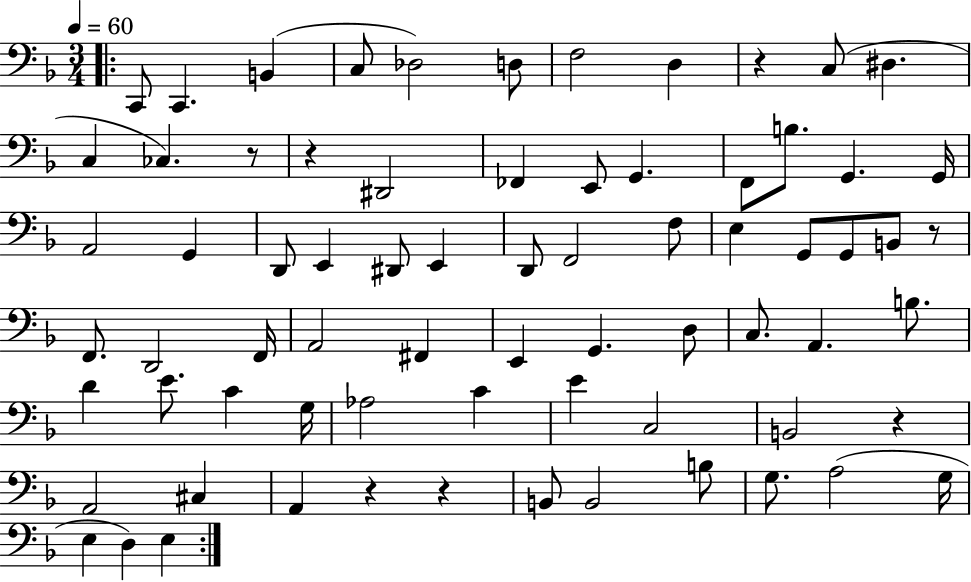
X:1
T:
M:3/4
L:1/8
Q:1/4=60
K:F clef=bass
|: C,, C,,3 (=B,,2 | C, _D,4) =D, | F,4 D,2 | z2 (C, ^D,3 |
C,2 _C,3) z | z2 ^D,,4 | _F,,2 E,, G,,3 | F,, =B,3/2 G,,3 G,,/2 |
A,,4 G,,2 | D,, E,,2 ^D,, E,,2 | D,, F,,4 F, | E,2 G,, G,, =B,, z |
F,,3/2 D,,4 F,,/2 | A,,4 ^F,,2 | E,,2 G,,3 D, | C,3/2 A,,3 =B,3/2 |
D2 E3/2 C2 G,/2 | _A,4 C2 | E2 C,4 | =B,,4 z2 |
A,,4 ^C,2 | A,,2 z2 z2 | =B,, =B,,4 =B, | G,3/2 (A,4 G,/2 |
E,2 D,2) E,2 :|